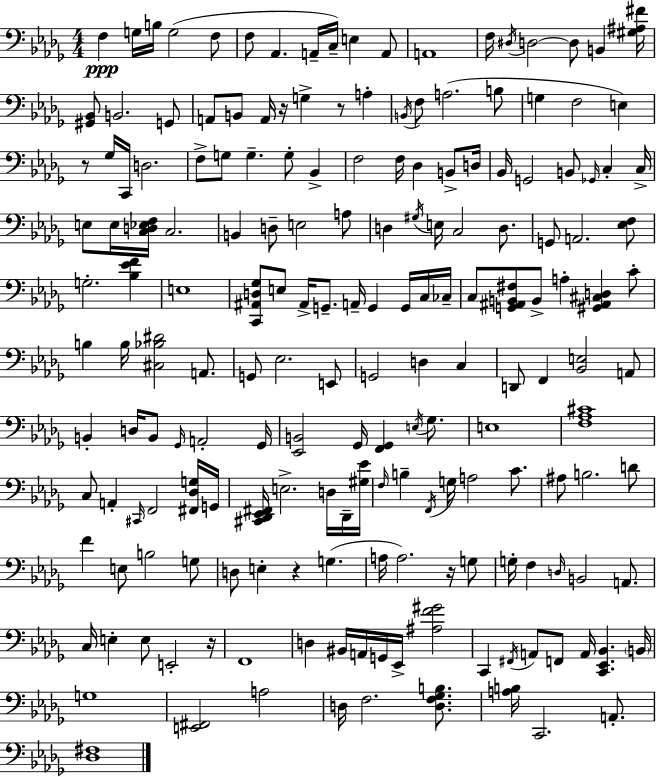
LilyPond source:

{
  \clef bass
  \numericTimeSignature
  \time 4/4
  \key bes \minor
  f4\ppp g16 b16 g2( f8 | f8 aes,4. a,16-- c16--) e4 a,8 | a,1 | f16 \acciaccatura { dis16 } d2~ d8 b,4 <gis ais fis'>16 | \break <gis, bes,>8 b,2. g,8 | a,8 b,8 a,16 r16 g4-> r8 a4-. | \acciaccatura { b,16 } f8 a2.( b8 | g4 f2 e4) | \break r8 ges16 c,16 d2. | f8-> g8 g4.-- g8-. bes,4-> | f2 f16 des4 b,8-> d16 | bes,16 g,2 b,8 \grace { ges,16 } c4-. c16-> | \break e8 e16 <c d ees f>16 c2. | b,4 d8-- e2 a8 | d4 \acciaccatura { gis16 } e16 c2 d8. | g,8 a,2. <ees f>8 | \break g2.-. <bes ees' f'>4 | e1 | <c, ais, d ges>8 e8 ais,16-> g,8.-- a,16-- g,4 g,16 c16 ces16-- | c8 <g, ais, b, fis>8 b,8-> a4-. <gis, ais, cis d>4 c'8-. | \break b4 b16 <cis bes dis'>2 a,8. | g,8 ees2. e,8 | g,2 d4 c4 | d,8 f,4 <bes, e>2 a,8 | \break b,4-. d16 b,8 \grace { ges,16 } a,2-. ges,16 | <ees, b,>2 ges,16 <f, ges,>4 \acciaccatura { e16 } ges8. | e1 | <f aes cis'>1 | \break c8 a,4-. \grace { cis,16 } f,2 <fis, des g>16 g,16 | <cis, des, ees, fis,>16 e2.-> d16 des,16-- <gis ees'>16 | \grace { f16 } b4-- \acciaccatura { f,16 } g16 a2 c'8. | ais8 b2. d'8 | \break f'4 e8 b2 g8 | d8 e4-. r4 g4.( | a16 a2.) r16 g8 | g16-. f4 \grace { d16 } b,2 a,8. | \break c16 e4-. e8 e,2-. r16 | f,1 | d4 bis,16 a,16 g,16 ees,16-> <ais f' gis'>2 | c,4 \acciaccatura { fis,16 } a,8 f,8 a,16 <c, ees, bes,>4. \parenthesize b,16 | \break g1 | <e, fis,>2 a2 | d16 f2. <d f ges b>8. | <a b>16 c,2. a,8.-. | \break <des fis>1 | \bar "|."
}